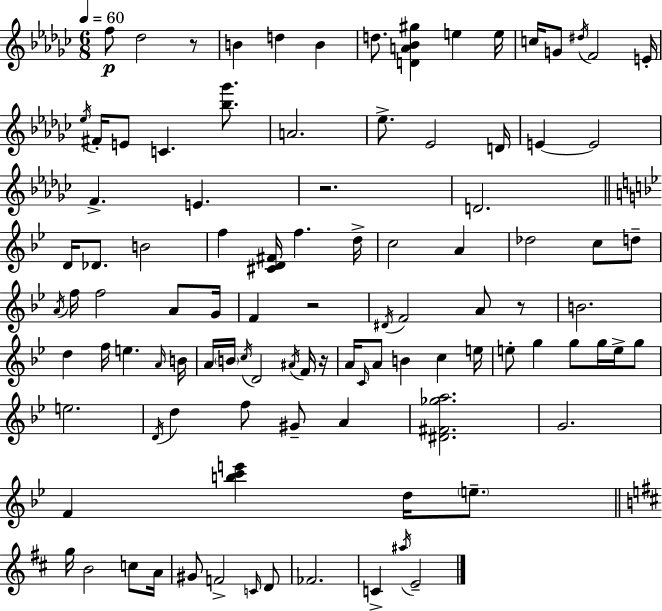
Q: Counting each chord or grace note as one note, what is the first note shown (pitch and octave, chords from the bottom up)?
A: F5